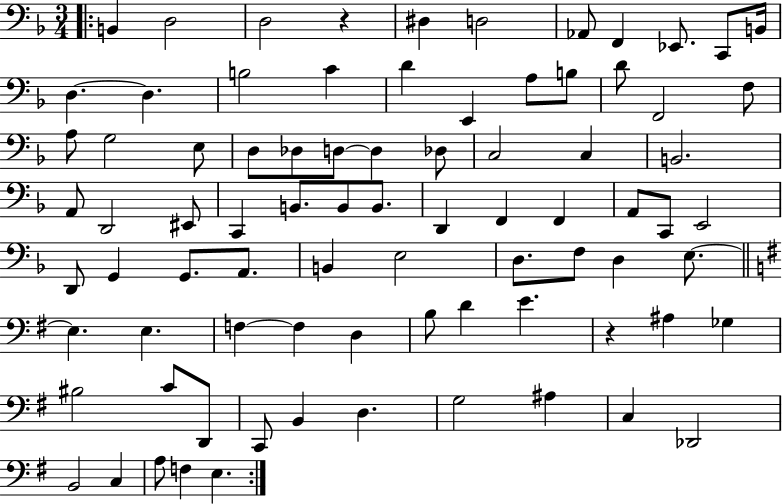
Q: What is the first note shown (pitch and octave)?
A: B2